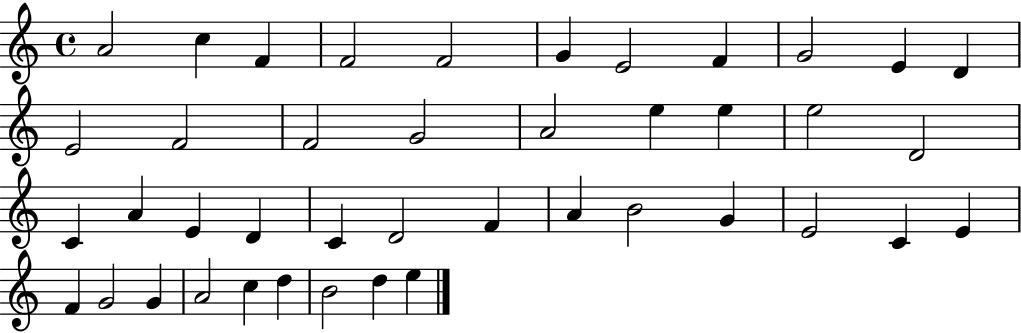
A4/h C5/q F4/q F4/h F4/h G4/q E4/h F4/q G4/h E4/q D4/q E4/h F4/h F4/h G4/h A4/h E5/q E5/q E5/h D4/h C4/q A4/q E4/q D4/q C4/q D4/h F4/q A4/q B4/h G4/q E4/h C4/q E4/q F4/q G4/h G4/q A4/h C5/q D5/q B4/h D5/q E5/q